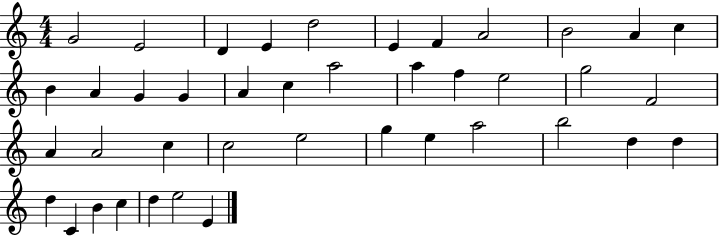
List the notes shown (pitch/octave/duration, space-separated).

G4/h E4/h D4/q E4/q D5/h E4/q F4/q A4/h B4/h A4/q C5/q B4/q A4/q G4/q G4/q A4/q C5/q A5/h A5/q F5/q E5/h G5/h F4/h A4/q A4/h C5/q C5/h E5/h G5/q E5/q A5/h B5/h D5/q D5/q D5/q C4/q B4/q C5/q D5/q E5/h E4/q